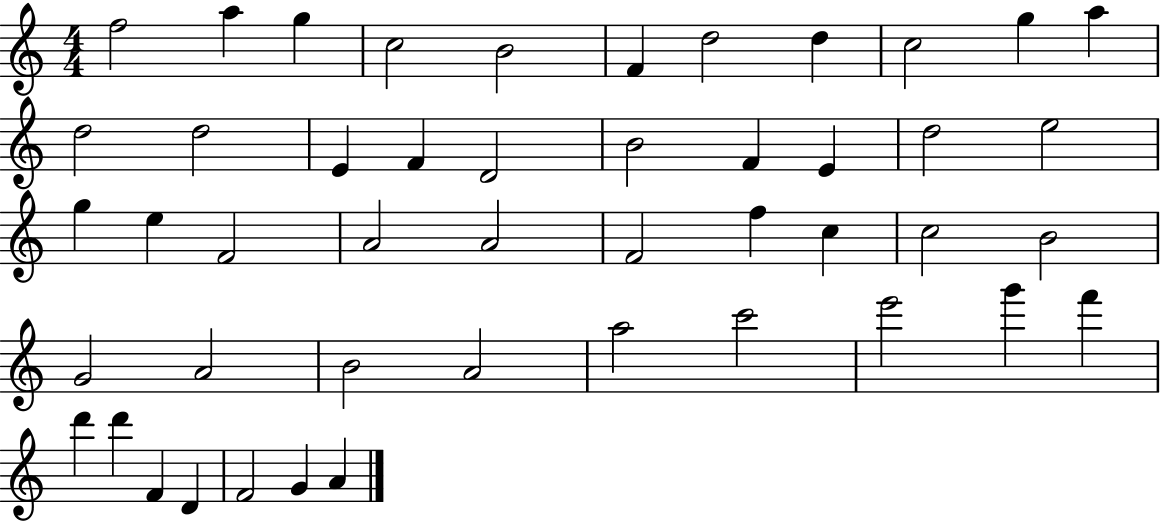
F5/h A5/q G5/q C5/h B4/h F4/q D5/h D5/q C5/h G5/q A5/q D5/h D5/h E4/q F4/q D4/h B4/h F4/q E4/q D5/h E5/h G5/q E5/q F4/h A4/h A4/h F4/h F5/q C5/q C5/h B4/h G4/h A4/h B4/h A4/h A5/h C6/h E6/h G6/q F6/q D6/q D6/q F4/q D4/q F4/h G4/q A4/q